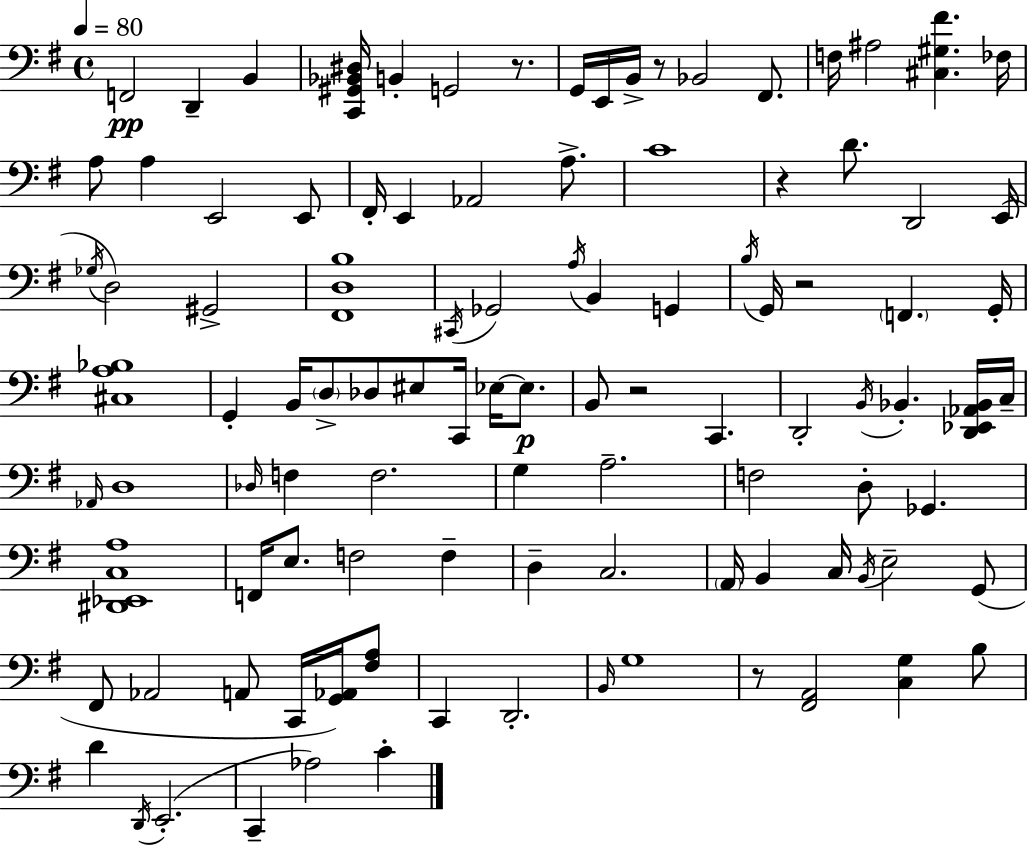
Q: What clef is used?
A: bass